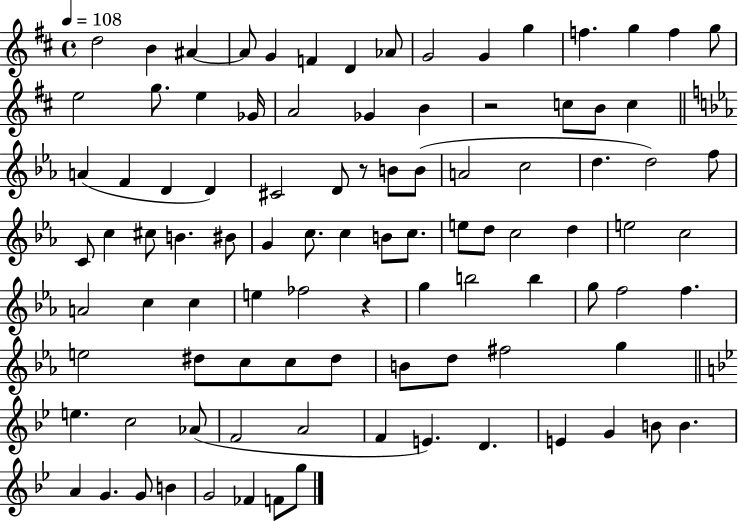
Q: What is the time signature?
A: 4/4